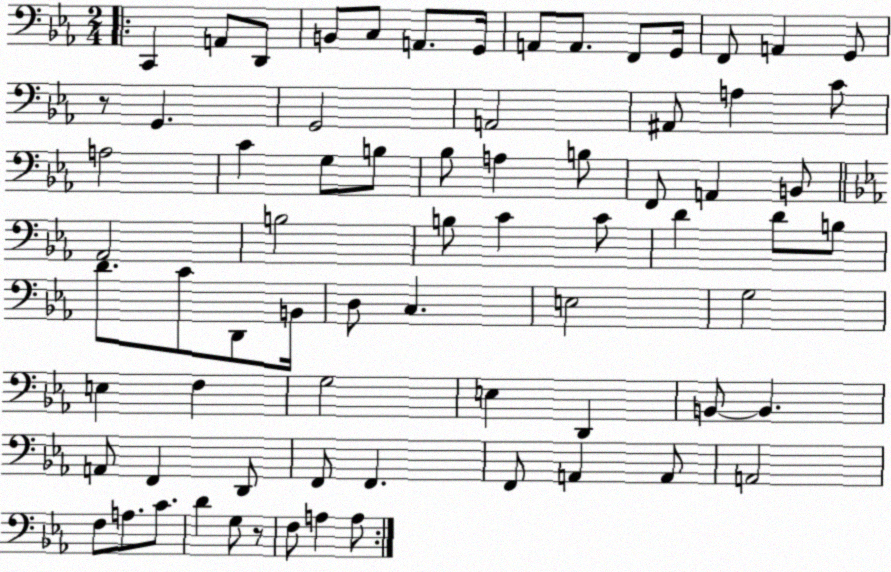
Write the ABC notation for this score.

X:1
T:
M:2/4
L:1/8
K:Eb clef=bass
|: C,,2 =A,, D,, | =B,, C, =A,,3/2 G,,/2 | =A,, =A,,3/2 F,, G,,/2 | F,, =A,,2 G,, |
z G,,3 | G,,4 | =A,,4 | ^A,, =A,2 C |
=A,4 | C2 G, =B, | B, =A,2 =B, | F,, =A,,2 =B,, ||
K:Cm clef=bass
A,,4 | =B,4 | =B, C2 C | D2 D =B, |
D3/2 C D,, =B,,/2 | D, C,3 | =E,4 | G,4 |
=E,2 F,2 | G,4 | =E,2 D,,2 | =B,,- =B,,3 |
=A,, F,,2 D,, | F,, F,,3 | F,, =A,,2 =A,, | =A,,4 |
F, =A,3/2 C3/2 | D2 G, z | F, =A,2 =A, :|